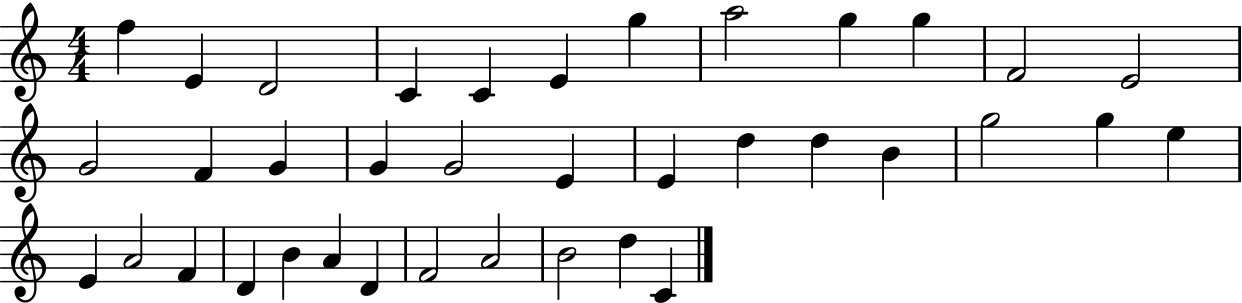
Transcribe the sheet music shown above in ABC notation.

X:1
T:
M:4/4
L:1/8
K:C
f2 E2 D4 | C2 C2 E2 g2 | a4 g2 g2 | F4 E4 |
G4 F2 G2 | G2 G4 E2 | E2 d2 d2 B2 | g4 g2 e2 |
E2 A4 F2 | D2 B2 A2 D2 | F4 A4 | B4 d2 C2 |]